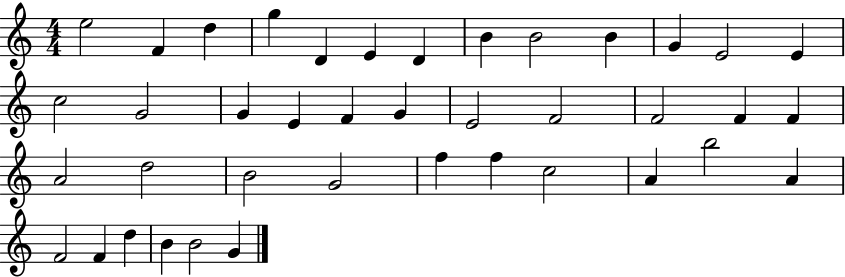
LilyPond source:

{
  \clef treble
  \numericTimeSignature
  \time 4/4
  \key c \major
  e''2 f'4 d''4 | g''4 d'4 e'4 d'4 | b'4 b'2 b'4 | g'4 e'2 e'4 | \break c''2 g'2 | g'4 e'4 f'4 g'4 | e'2 f'2 | f'2 f'4 f'4 | \break a'2 d''2 | b'2 g'2 | f''4 f''4 c''2 | a'4 b''2 a'4 | \break f'2 f'4 d''4 | b'4 b'2 g'4 | \bar "|."
}